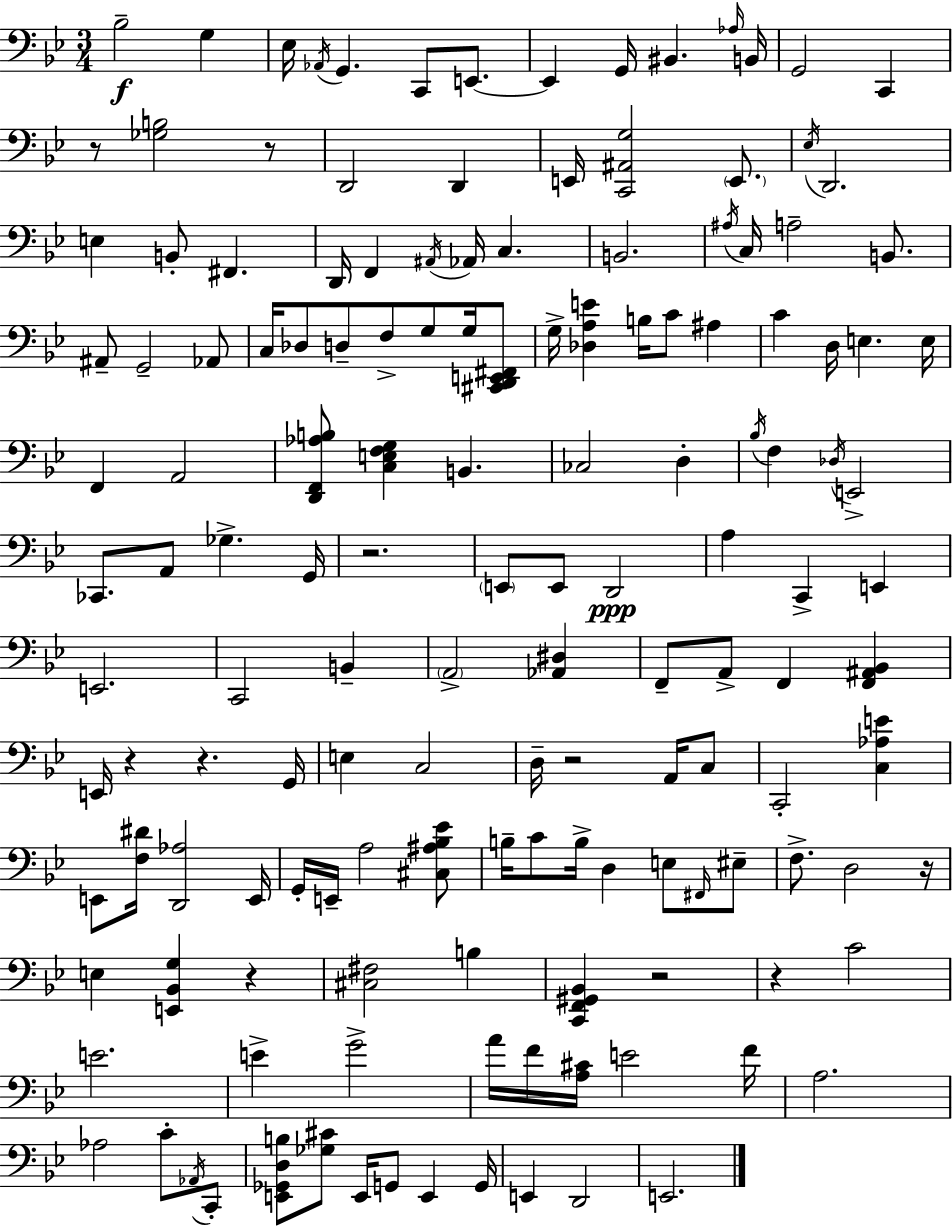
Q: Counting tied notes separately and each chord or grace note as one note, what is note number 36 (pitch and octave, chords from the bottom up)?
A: A#2